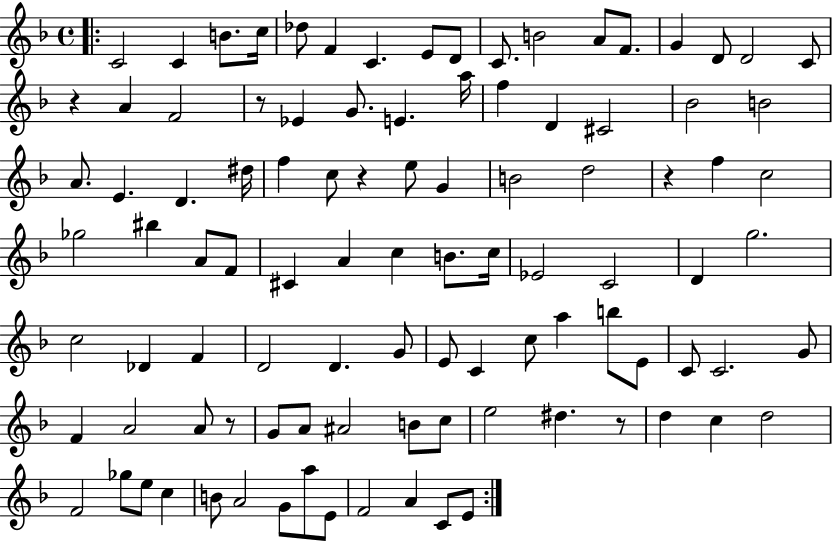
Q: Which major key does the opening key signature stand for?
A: F major